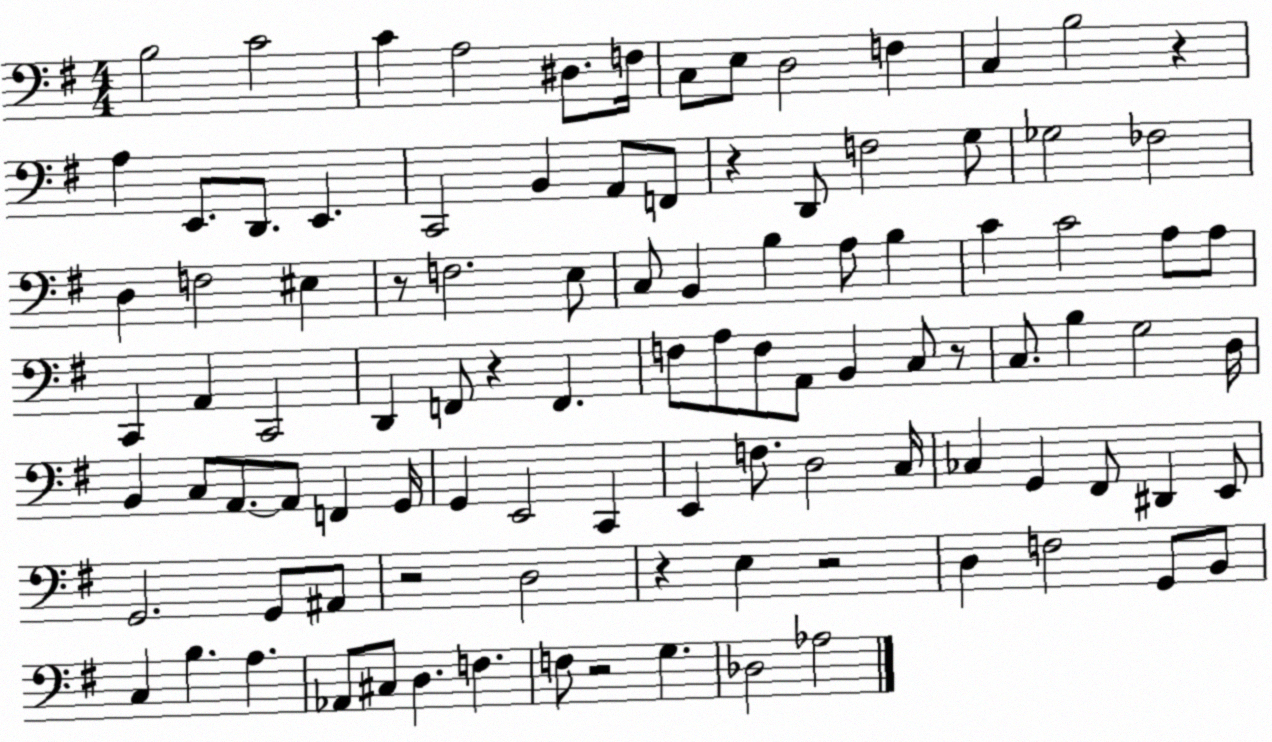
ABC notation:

X:1
T:
M:4/4
L:1/8
K:G clef=bass
B,4 C4 | C2 A,4 ^D,3/2 =F,/2 | C, E, D,4 =F,2 | C,2 B,4 z2 |
A,2 E,,3/2 D,,3/2 E,,3 | C,,4 B,,2 A,, =F,, | z2 D,, =F,4 G, | _G,4 _F,4 |
D,2 =F,4 ^E,2 | z =F,6 E, | C, B,,2 B,2 A, B,2 | C2 C4 A, A, |
C,,2 A,,2 C,,4 | D,,2 =F,, z2 =F,,3 | =F, A, =F, A,, B,,2 C, z | C,3/2 B,2 G,4 D,/2 |
B,,2 C, A,,3/2- A,, =F,,2 G,,/2 | G,,2 E,,4 C,,2 | E,,2 =F,3/2 D,4 C,/2 | _C,2 G,,2 F,, ^D,,2 E,, |
G,,6 G,, ^A,, | z4 D,4 | z2 E,2 z4 | D,2 =F,4 G,, B,, |
C,2 B,3 A,3 | _A,, ^C, D,3 =F,3 | =F, z4 G,3 | _D,4 _A,4 |]